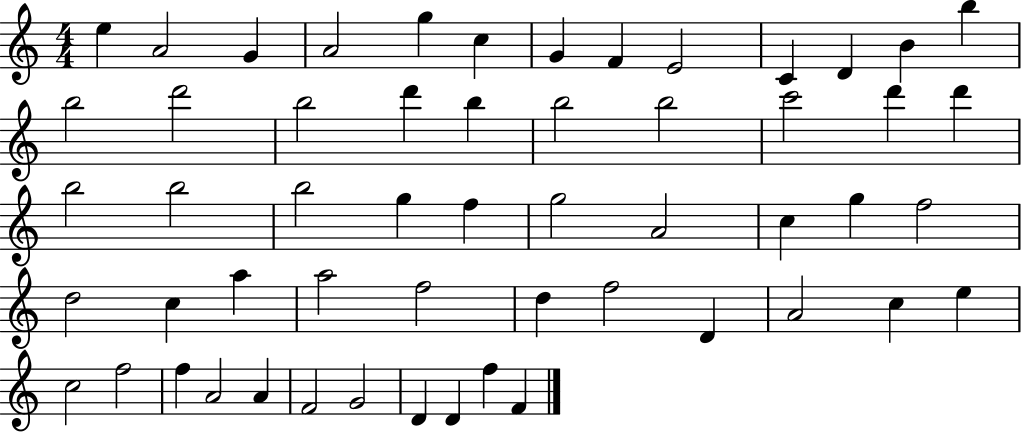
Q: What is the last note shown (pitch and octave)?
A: F4